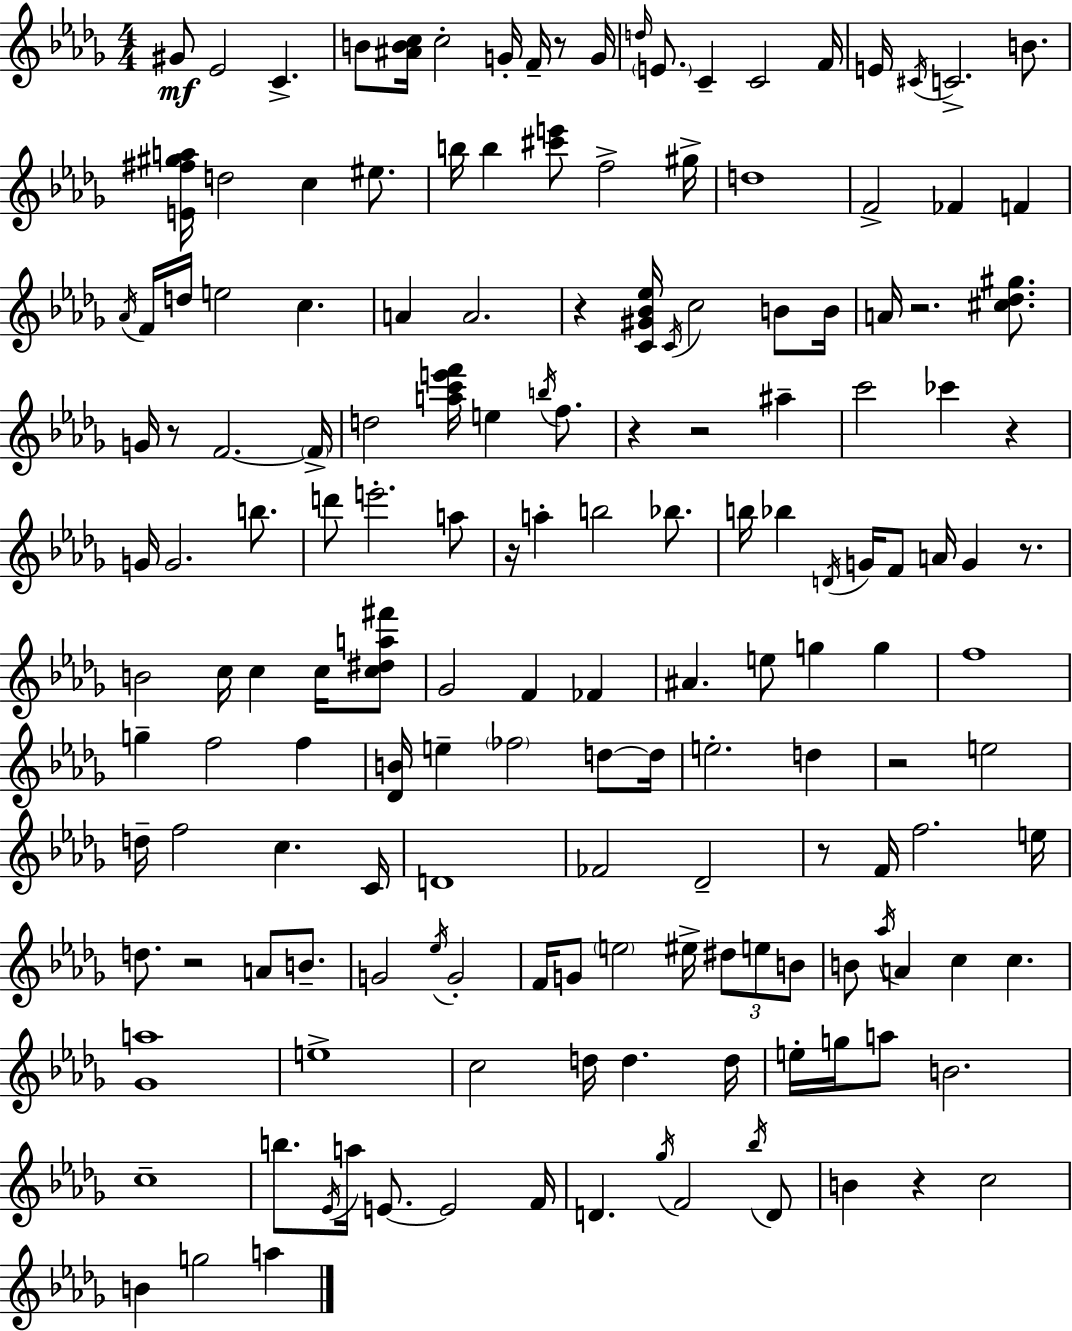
X:1
T:
M:4/4
L:1/8
K:Bbm
!mf!^G E4 !accent!C3 | =B [^A=Bc]/2 .c4 .=G/2 !tenuto!F/2 z =G/2 | {=d/2} =E3/2 !tenuto!C2 C4 F/2 | =E/2 {/^C/2} !accent!=C6 =B3/2 |
[=E^f^g=a]/2 =d4 c2 ^e3/2 | =b/2 =b2 [^c'=e'] !accent!f4 !accent!^g/2 | =d8 | !accent!F4 _F2 =F2 |
{/A/2} F/2 =d/2 =e4 c3 | =A2 =A6 | z2 [C^GBe]/2 {/C/2} c4 =B =B/2 | =A/2 z6 [^cd^g]3/2 |
=G/2 z F6- !accent!F/2 | =d4 [=ac'=e'f']/2 =e2 {/=b/2} f3/2 | z2 z4 !tenuto!^a2 | c'4 _c'2 z2 |
=G/2 =G6 =b3/2 | =d' .=e'6 =a | z/2 .=a2 =b4 _b3/2 | =b/2 _b2 {/=D/2} =G/2 F =A/2 =G2 z3/2 |
=B4 c/2 c2 c/2 [c^d=a^f'] | G4 F2 _F2 | ^A3 =e =g2 =g2 | f8 |
!tenuto!=g2 f4 f2 | [D=B]/2 !tenuto!=e2 _f4 =d- =d/2 | .=e6 =d2 | z4 =e4 |
!tenuto!=d/2 f4 c3 C/2 | =D8 | _F4 !tenuto!D4 | z F/2 f6 =e/2 |
=d3/2 z4 =A !tenuto!=B3/2 | =G4 {/e/2} .=G4 | F/2 =G =e4 !accent!^e/2 (3^d =e =B | =B {/a/2} =A2 c2 c3 |
[G=a]8 | !accent!=e8 | c4 =d/2 =d3 =d/2 | .=e/2 =g/2 =a =B6 |
!tenuto!c8 | =b3/2 {/E/2} =a/2 =E3/2- =E4 F/2 | =D3 {/g/2} F4 {/b/2} =D | =B2 z2 c4 |
=B2 =g4 =a2 |]